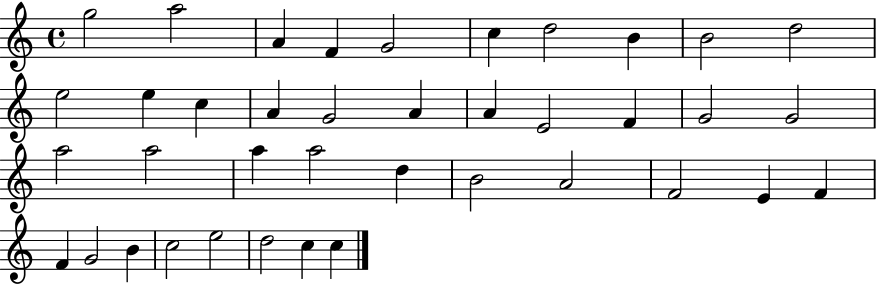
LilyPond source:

{
  \clef treble
  \time 4/4
  \defaultTimeSignature
  \key c \major
  g''2 a''2 | a'4 f'4 g'2 | c''4 d''2 b'4 | b'2 d''2 | \break e''2 e''4 c''4 | a'4 g'2 a'4 | a'4 e'2 f'4 | g'2 g'2 | \break a''2 a''2 | a''4 a''2 d''4 | b'2 a'2 | f'2 e'4 f'4 | \break f'4 g'2 b'4 | c''2 e''2 | d''2 c''4 c''4 | \bar "|."
}